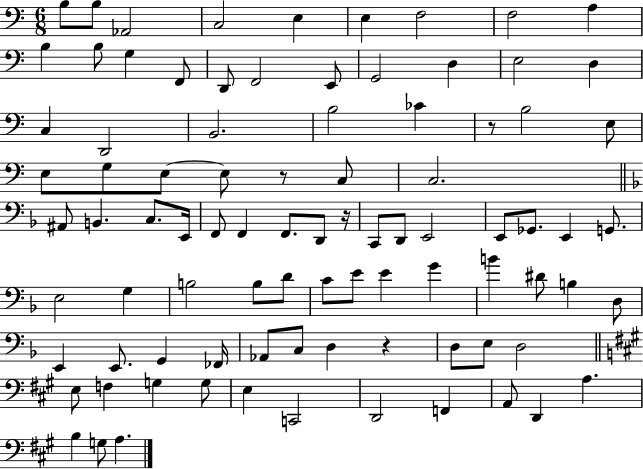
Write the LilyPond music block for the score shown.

{
  \clef bass
  \numericTimeSignature
  \time 6/8
  \key c \major
  b8 b8 aes,2 | c2 e4 | e4 f2 | f2 a4 | \break b4 b8 g4 f,8 | d,8 f,2 e,8 | g,2 d4 | e2 d4 | \break c4 d,2 | b,2. | b2 ces'4 | r8 b2 e8 | \break e8 g8 e8~ e8 r8 c8 | c2. | \bar "||" \break \key d \minor ais,8 b,4. c8. e,16 | f,8 f,4 f,8. d,8 r16 | c,8 d,8 e,2 | e,8 ges,8. e,4 g,8. | \break e2 g4 | b2 b8 d'8 | c'8 e'8 e'4 g'4 | b'4 dis'8 b4 d8 | \break e,4 e,8. g,4 fes,16 | aes,8 c8 d4 r4 | d8 e8 d2 | \bar "||" \break \key a \major e8 f4 g4 g8 | e4 c,2 | d,2 f,4 | a,8 d,4 a4. | \break b4 g8 a4. | \bar "|."
}